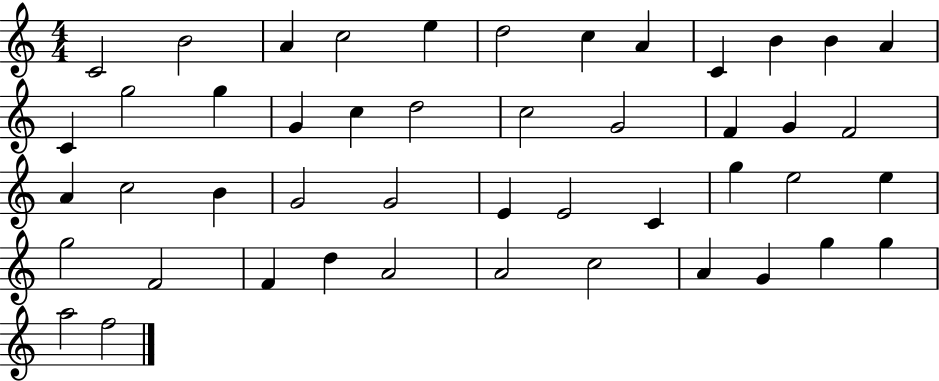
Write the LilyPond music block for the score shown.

{
  \clef treble
  \numericTimeSignature
  \time 4/4
  \key c \major
  c'2 b'2 | a'4 c''2 e''4 | d''2 c''4 a'4 | c'4 b'4 b'4 a'4 | \break c'4 g''2 g''4 | g'4 c''4 d''2 | c''2 g'2 | f'4 g'4 f'2 | \break a'4 c''2 b'4 | g'2 g'2 | e'4 e'2 c'4 | g''4 e''2 e''4 | \break g''2 f'2 | f'4 d''4 a'2 | a'2 c''2 | a'4 g'4 g''4 g''4 | \break a''2 f''2 | \bar "|."
}